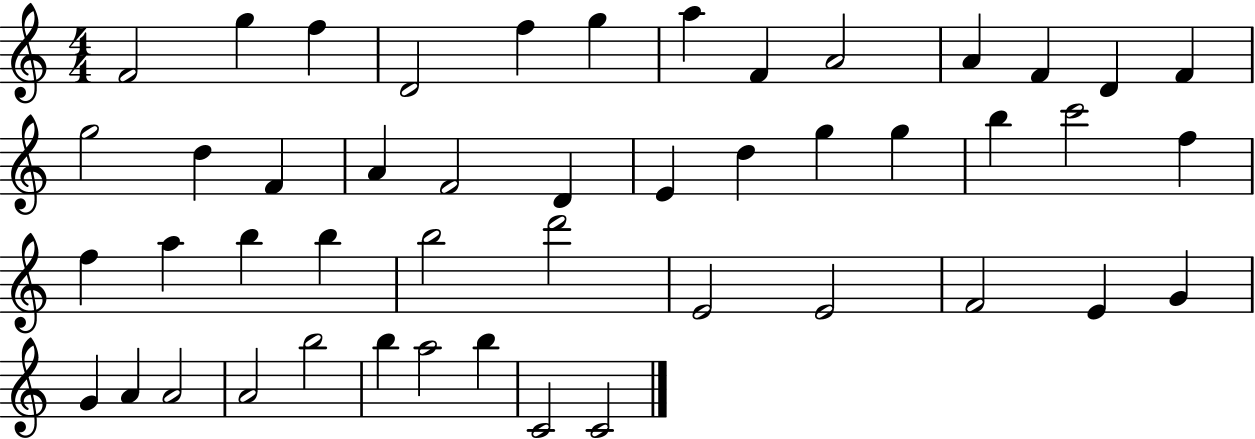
{
  \clef treble
  \numericTimeSignature
  \time 4/4
  \key c \major
  f'2 g''4 f''4 | d'2 f''4 g''4 | a''4 f'4 a'2 | a'4 f'4 d'4 f'4 | \break g''2 d''4 f'4 | a'4 f'2 d'4 | e'4 d''4 g''4 g''4 | b''4 c'''2 f''4 | \break f''4 a''4 b''4 b''4 | b''2 d'''2 | e'2 e'2 | f'2 e'4 g'4 | \break g'4 a'4 a'2 | a'2 b''2 | b''4 a''2 b''4 | c'2 c'2 | \break \bar "|."
}